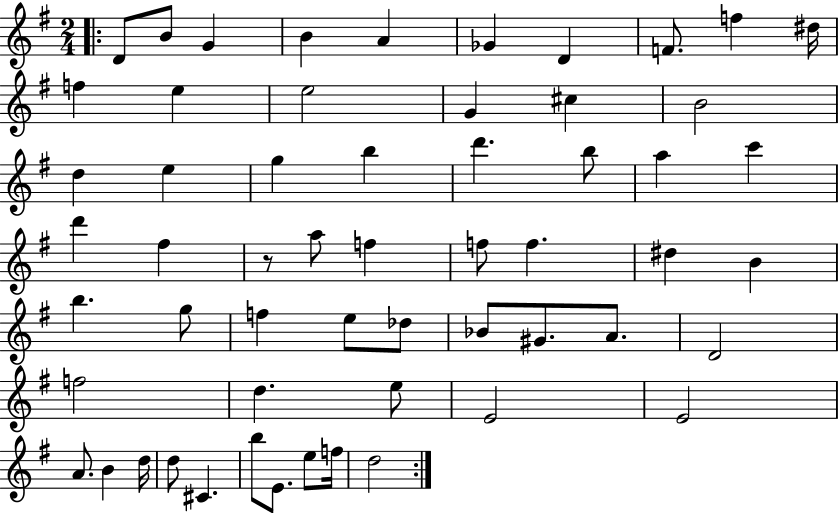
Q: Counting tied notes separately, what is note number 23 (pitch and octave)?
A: A5